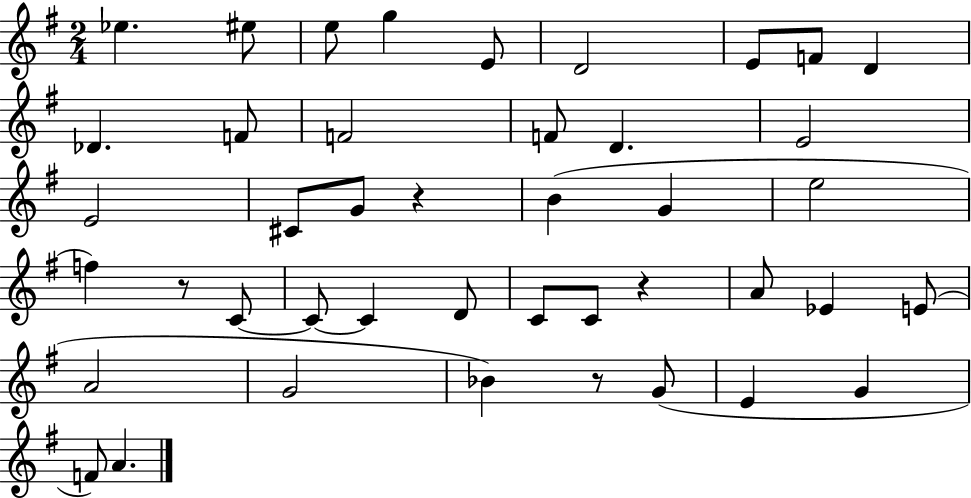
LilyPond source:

{
  \clef treble
  \numericTimeSignature
  \time 2/4
  \key g \major
  ees''4. eis''8 | e''8 g''4 e'8 | d'2 | e'8 f'8 d'4 | \break des'4. f'8 | f'2 | f'8 d'4. | e'2 | \break e'2 | cis'8 g'8 r4 | b'4( g'4 | e''2 | \break f''4) r8 c'8~ | c'8~ c'4 d'8 | c'8 c'8 r4 | a'8 ees'4 e'8( | \break a'2 | g'2 | bes'4) r8 g'8( | e'4 g'4 | \break f'8) a'4. | \bar "|."
}